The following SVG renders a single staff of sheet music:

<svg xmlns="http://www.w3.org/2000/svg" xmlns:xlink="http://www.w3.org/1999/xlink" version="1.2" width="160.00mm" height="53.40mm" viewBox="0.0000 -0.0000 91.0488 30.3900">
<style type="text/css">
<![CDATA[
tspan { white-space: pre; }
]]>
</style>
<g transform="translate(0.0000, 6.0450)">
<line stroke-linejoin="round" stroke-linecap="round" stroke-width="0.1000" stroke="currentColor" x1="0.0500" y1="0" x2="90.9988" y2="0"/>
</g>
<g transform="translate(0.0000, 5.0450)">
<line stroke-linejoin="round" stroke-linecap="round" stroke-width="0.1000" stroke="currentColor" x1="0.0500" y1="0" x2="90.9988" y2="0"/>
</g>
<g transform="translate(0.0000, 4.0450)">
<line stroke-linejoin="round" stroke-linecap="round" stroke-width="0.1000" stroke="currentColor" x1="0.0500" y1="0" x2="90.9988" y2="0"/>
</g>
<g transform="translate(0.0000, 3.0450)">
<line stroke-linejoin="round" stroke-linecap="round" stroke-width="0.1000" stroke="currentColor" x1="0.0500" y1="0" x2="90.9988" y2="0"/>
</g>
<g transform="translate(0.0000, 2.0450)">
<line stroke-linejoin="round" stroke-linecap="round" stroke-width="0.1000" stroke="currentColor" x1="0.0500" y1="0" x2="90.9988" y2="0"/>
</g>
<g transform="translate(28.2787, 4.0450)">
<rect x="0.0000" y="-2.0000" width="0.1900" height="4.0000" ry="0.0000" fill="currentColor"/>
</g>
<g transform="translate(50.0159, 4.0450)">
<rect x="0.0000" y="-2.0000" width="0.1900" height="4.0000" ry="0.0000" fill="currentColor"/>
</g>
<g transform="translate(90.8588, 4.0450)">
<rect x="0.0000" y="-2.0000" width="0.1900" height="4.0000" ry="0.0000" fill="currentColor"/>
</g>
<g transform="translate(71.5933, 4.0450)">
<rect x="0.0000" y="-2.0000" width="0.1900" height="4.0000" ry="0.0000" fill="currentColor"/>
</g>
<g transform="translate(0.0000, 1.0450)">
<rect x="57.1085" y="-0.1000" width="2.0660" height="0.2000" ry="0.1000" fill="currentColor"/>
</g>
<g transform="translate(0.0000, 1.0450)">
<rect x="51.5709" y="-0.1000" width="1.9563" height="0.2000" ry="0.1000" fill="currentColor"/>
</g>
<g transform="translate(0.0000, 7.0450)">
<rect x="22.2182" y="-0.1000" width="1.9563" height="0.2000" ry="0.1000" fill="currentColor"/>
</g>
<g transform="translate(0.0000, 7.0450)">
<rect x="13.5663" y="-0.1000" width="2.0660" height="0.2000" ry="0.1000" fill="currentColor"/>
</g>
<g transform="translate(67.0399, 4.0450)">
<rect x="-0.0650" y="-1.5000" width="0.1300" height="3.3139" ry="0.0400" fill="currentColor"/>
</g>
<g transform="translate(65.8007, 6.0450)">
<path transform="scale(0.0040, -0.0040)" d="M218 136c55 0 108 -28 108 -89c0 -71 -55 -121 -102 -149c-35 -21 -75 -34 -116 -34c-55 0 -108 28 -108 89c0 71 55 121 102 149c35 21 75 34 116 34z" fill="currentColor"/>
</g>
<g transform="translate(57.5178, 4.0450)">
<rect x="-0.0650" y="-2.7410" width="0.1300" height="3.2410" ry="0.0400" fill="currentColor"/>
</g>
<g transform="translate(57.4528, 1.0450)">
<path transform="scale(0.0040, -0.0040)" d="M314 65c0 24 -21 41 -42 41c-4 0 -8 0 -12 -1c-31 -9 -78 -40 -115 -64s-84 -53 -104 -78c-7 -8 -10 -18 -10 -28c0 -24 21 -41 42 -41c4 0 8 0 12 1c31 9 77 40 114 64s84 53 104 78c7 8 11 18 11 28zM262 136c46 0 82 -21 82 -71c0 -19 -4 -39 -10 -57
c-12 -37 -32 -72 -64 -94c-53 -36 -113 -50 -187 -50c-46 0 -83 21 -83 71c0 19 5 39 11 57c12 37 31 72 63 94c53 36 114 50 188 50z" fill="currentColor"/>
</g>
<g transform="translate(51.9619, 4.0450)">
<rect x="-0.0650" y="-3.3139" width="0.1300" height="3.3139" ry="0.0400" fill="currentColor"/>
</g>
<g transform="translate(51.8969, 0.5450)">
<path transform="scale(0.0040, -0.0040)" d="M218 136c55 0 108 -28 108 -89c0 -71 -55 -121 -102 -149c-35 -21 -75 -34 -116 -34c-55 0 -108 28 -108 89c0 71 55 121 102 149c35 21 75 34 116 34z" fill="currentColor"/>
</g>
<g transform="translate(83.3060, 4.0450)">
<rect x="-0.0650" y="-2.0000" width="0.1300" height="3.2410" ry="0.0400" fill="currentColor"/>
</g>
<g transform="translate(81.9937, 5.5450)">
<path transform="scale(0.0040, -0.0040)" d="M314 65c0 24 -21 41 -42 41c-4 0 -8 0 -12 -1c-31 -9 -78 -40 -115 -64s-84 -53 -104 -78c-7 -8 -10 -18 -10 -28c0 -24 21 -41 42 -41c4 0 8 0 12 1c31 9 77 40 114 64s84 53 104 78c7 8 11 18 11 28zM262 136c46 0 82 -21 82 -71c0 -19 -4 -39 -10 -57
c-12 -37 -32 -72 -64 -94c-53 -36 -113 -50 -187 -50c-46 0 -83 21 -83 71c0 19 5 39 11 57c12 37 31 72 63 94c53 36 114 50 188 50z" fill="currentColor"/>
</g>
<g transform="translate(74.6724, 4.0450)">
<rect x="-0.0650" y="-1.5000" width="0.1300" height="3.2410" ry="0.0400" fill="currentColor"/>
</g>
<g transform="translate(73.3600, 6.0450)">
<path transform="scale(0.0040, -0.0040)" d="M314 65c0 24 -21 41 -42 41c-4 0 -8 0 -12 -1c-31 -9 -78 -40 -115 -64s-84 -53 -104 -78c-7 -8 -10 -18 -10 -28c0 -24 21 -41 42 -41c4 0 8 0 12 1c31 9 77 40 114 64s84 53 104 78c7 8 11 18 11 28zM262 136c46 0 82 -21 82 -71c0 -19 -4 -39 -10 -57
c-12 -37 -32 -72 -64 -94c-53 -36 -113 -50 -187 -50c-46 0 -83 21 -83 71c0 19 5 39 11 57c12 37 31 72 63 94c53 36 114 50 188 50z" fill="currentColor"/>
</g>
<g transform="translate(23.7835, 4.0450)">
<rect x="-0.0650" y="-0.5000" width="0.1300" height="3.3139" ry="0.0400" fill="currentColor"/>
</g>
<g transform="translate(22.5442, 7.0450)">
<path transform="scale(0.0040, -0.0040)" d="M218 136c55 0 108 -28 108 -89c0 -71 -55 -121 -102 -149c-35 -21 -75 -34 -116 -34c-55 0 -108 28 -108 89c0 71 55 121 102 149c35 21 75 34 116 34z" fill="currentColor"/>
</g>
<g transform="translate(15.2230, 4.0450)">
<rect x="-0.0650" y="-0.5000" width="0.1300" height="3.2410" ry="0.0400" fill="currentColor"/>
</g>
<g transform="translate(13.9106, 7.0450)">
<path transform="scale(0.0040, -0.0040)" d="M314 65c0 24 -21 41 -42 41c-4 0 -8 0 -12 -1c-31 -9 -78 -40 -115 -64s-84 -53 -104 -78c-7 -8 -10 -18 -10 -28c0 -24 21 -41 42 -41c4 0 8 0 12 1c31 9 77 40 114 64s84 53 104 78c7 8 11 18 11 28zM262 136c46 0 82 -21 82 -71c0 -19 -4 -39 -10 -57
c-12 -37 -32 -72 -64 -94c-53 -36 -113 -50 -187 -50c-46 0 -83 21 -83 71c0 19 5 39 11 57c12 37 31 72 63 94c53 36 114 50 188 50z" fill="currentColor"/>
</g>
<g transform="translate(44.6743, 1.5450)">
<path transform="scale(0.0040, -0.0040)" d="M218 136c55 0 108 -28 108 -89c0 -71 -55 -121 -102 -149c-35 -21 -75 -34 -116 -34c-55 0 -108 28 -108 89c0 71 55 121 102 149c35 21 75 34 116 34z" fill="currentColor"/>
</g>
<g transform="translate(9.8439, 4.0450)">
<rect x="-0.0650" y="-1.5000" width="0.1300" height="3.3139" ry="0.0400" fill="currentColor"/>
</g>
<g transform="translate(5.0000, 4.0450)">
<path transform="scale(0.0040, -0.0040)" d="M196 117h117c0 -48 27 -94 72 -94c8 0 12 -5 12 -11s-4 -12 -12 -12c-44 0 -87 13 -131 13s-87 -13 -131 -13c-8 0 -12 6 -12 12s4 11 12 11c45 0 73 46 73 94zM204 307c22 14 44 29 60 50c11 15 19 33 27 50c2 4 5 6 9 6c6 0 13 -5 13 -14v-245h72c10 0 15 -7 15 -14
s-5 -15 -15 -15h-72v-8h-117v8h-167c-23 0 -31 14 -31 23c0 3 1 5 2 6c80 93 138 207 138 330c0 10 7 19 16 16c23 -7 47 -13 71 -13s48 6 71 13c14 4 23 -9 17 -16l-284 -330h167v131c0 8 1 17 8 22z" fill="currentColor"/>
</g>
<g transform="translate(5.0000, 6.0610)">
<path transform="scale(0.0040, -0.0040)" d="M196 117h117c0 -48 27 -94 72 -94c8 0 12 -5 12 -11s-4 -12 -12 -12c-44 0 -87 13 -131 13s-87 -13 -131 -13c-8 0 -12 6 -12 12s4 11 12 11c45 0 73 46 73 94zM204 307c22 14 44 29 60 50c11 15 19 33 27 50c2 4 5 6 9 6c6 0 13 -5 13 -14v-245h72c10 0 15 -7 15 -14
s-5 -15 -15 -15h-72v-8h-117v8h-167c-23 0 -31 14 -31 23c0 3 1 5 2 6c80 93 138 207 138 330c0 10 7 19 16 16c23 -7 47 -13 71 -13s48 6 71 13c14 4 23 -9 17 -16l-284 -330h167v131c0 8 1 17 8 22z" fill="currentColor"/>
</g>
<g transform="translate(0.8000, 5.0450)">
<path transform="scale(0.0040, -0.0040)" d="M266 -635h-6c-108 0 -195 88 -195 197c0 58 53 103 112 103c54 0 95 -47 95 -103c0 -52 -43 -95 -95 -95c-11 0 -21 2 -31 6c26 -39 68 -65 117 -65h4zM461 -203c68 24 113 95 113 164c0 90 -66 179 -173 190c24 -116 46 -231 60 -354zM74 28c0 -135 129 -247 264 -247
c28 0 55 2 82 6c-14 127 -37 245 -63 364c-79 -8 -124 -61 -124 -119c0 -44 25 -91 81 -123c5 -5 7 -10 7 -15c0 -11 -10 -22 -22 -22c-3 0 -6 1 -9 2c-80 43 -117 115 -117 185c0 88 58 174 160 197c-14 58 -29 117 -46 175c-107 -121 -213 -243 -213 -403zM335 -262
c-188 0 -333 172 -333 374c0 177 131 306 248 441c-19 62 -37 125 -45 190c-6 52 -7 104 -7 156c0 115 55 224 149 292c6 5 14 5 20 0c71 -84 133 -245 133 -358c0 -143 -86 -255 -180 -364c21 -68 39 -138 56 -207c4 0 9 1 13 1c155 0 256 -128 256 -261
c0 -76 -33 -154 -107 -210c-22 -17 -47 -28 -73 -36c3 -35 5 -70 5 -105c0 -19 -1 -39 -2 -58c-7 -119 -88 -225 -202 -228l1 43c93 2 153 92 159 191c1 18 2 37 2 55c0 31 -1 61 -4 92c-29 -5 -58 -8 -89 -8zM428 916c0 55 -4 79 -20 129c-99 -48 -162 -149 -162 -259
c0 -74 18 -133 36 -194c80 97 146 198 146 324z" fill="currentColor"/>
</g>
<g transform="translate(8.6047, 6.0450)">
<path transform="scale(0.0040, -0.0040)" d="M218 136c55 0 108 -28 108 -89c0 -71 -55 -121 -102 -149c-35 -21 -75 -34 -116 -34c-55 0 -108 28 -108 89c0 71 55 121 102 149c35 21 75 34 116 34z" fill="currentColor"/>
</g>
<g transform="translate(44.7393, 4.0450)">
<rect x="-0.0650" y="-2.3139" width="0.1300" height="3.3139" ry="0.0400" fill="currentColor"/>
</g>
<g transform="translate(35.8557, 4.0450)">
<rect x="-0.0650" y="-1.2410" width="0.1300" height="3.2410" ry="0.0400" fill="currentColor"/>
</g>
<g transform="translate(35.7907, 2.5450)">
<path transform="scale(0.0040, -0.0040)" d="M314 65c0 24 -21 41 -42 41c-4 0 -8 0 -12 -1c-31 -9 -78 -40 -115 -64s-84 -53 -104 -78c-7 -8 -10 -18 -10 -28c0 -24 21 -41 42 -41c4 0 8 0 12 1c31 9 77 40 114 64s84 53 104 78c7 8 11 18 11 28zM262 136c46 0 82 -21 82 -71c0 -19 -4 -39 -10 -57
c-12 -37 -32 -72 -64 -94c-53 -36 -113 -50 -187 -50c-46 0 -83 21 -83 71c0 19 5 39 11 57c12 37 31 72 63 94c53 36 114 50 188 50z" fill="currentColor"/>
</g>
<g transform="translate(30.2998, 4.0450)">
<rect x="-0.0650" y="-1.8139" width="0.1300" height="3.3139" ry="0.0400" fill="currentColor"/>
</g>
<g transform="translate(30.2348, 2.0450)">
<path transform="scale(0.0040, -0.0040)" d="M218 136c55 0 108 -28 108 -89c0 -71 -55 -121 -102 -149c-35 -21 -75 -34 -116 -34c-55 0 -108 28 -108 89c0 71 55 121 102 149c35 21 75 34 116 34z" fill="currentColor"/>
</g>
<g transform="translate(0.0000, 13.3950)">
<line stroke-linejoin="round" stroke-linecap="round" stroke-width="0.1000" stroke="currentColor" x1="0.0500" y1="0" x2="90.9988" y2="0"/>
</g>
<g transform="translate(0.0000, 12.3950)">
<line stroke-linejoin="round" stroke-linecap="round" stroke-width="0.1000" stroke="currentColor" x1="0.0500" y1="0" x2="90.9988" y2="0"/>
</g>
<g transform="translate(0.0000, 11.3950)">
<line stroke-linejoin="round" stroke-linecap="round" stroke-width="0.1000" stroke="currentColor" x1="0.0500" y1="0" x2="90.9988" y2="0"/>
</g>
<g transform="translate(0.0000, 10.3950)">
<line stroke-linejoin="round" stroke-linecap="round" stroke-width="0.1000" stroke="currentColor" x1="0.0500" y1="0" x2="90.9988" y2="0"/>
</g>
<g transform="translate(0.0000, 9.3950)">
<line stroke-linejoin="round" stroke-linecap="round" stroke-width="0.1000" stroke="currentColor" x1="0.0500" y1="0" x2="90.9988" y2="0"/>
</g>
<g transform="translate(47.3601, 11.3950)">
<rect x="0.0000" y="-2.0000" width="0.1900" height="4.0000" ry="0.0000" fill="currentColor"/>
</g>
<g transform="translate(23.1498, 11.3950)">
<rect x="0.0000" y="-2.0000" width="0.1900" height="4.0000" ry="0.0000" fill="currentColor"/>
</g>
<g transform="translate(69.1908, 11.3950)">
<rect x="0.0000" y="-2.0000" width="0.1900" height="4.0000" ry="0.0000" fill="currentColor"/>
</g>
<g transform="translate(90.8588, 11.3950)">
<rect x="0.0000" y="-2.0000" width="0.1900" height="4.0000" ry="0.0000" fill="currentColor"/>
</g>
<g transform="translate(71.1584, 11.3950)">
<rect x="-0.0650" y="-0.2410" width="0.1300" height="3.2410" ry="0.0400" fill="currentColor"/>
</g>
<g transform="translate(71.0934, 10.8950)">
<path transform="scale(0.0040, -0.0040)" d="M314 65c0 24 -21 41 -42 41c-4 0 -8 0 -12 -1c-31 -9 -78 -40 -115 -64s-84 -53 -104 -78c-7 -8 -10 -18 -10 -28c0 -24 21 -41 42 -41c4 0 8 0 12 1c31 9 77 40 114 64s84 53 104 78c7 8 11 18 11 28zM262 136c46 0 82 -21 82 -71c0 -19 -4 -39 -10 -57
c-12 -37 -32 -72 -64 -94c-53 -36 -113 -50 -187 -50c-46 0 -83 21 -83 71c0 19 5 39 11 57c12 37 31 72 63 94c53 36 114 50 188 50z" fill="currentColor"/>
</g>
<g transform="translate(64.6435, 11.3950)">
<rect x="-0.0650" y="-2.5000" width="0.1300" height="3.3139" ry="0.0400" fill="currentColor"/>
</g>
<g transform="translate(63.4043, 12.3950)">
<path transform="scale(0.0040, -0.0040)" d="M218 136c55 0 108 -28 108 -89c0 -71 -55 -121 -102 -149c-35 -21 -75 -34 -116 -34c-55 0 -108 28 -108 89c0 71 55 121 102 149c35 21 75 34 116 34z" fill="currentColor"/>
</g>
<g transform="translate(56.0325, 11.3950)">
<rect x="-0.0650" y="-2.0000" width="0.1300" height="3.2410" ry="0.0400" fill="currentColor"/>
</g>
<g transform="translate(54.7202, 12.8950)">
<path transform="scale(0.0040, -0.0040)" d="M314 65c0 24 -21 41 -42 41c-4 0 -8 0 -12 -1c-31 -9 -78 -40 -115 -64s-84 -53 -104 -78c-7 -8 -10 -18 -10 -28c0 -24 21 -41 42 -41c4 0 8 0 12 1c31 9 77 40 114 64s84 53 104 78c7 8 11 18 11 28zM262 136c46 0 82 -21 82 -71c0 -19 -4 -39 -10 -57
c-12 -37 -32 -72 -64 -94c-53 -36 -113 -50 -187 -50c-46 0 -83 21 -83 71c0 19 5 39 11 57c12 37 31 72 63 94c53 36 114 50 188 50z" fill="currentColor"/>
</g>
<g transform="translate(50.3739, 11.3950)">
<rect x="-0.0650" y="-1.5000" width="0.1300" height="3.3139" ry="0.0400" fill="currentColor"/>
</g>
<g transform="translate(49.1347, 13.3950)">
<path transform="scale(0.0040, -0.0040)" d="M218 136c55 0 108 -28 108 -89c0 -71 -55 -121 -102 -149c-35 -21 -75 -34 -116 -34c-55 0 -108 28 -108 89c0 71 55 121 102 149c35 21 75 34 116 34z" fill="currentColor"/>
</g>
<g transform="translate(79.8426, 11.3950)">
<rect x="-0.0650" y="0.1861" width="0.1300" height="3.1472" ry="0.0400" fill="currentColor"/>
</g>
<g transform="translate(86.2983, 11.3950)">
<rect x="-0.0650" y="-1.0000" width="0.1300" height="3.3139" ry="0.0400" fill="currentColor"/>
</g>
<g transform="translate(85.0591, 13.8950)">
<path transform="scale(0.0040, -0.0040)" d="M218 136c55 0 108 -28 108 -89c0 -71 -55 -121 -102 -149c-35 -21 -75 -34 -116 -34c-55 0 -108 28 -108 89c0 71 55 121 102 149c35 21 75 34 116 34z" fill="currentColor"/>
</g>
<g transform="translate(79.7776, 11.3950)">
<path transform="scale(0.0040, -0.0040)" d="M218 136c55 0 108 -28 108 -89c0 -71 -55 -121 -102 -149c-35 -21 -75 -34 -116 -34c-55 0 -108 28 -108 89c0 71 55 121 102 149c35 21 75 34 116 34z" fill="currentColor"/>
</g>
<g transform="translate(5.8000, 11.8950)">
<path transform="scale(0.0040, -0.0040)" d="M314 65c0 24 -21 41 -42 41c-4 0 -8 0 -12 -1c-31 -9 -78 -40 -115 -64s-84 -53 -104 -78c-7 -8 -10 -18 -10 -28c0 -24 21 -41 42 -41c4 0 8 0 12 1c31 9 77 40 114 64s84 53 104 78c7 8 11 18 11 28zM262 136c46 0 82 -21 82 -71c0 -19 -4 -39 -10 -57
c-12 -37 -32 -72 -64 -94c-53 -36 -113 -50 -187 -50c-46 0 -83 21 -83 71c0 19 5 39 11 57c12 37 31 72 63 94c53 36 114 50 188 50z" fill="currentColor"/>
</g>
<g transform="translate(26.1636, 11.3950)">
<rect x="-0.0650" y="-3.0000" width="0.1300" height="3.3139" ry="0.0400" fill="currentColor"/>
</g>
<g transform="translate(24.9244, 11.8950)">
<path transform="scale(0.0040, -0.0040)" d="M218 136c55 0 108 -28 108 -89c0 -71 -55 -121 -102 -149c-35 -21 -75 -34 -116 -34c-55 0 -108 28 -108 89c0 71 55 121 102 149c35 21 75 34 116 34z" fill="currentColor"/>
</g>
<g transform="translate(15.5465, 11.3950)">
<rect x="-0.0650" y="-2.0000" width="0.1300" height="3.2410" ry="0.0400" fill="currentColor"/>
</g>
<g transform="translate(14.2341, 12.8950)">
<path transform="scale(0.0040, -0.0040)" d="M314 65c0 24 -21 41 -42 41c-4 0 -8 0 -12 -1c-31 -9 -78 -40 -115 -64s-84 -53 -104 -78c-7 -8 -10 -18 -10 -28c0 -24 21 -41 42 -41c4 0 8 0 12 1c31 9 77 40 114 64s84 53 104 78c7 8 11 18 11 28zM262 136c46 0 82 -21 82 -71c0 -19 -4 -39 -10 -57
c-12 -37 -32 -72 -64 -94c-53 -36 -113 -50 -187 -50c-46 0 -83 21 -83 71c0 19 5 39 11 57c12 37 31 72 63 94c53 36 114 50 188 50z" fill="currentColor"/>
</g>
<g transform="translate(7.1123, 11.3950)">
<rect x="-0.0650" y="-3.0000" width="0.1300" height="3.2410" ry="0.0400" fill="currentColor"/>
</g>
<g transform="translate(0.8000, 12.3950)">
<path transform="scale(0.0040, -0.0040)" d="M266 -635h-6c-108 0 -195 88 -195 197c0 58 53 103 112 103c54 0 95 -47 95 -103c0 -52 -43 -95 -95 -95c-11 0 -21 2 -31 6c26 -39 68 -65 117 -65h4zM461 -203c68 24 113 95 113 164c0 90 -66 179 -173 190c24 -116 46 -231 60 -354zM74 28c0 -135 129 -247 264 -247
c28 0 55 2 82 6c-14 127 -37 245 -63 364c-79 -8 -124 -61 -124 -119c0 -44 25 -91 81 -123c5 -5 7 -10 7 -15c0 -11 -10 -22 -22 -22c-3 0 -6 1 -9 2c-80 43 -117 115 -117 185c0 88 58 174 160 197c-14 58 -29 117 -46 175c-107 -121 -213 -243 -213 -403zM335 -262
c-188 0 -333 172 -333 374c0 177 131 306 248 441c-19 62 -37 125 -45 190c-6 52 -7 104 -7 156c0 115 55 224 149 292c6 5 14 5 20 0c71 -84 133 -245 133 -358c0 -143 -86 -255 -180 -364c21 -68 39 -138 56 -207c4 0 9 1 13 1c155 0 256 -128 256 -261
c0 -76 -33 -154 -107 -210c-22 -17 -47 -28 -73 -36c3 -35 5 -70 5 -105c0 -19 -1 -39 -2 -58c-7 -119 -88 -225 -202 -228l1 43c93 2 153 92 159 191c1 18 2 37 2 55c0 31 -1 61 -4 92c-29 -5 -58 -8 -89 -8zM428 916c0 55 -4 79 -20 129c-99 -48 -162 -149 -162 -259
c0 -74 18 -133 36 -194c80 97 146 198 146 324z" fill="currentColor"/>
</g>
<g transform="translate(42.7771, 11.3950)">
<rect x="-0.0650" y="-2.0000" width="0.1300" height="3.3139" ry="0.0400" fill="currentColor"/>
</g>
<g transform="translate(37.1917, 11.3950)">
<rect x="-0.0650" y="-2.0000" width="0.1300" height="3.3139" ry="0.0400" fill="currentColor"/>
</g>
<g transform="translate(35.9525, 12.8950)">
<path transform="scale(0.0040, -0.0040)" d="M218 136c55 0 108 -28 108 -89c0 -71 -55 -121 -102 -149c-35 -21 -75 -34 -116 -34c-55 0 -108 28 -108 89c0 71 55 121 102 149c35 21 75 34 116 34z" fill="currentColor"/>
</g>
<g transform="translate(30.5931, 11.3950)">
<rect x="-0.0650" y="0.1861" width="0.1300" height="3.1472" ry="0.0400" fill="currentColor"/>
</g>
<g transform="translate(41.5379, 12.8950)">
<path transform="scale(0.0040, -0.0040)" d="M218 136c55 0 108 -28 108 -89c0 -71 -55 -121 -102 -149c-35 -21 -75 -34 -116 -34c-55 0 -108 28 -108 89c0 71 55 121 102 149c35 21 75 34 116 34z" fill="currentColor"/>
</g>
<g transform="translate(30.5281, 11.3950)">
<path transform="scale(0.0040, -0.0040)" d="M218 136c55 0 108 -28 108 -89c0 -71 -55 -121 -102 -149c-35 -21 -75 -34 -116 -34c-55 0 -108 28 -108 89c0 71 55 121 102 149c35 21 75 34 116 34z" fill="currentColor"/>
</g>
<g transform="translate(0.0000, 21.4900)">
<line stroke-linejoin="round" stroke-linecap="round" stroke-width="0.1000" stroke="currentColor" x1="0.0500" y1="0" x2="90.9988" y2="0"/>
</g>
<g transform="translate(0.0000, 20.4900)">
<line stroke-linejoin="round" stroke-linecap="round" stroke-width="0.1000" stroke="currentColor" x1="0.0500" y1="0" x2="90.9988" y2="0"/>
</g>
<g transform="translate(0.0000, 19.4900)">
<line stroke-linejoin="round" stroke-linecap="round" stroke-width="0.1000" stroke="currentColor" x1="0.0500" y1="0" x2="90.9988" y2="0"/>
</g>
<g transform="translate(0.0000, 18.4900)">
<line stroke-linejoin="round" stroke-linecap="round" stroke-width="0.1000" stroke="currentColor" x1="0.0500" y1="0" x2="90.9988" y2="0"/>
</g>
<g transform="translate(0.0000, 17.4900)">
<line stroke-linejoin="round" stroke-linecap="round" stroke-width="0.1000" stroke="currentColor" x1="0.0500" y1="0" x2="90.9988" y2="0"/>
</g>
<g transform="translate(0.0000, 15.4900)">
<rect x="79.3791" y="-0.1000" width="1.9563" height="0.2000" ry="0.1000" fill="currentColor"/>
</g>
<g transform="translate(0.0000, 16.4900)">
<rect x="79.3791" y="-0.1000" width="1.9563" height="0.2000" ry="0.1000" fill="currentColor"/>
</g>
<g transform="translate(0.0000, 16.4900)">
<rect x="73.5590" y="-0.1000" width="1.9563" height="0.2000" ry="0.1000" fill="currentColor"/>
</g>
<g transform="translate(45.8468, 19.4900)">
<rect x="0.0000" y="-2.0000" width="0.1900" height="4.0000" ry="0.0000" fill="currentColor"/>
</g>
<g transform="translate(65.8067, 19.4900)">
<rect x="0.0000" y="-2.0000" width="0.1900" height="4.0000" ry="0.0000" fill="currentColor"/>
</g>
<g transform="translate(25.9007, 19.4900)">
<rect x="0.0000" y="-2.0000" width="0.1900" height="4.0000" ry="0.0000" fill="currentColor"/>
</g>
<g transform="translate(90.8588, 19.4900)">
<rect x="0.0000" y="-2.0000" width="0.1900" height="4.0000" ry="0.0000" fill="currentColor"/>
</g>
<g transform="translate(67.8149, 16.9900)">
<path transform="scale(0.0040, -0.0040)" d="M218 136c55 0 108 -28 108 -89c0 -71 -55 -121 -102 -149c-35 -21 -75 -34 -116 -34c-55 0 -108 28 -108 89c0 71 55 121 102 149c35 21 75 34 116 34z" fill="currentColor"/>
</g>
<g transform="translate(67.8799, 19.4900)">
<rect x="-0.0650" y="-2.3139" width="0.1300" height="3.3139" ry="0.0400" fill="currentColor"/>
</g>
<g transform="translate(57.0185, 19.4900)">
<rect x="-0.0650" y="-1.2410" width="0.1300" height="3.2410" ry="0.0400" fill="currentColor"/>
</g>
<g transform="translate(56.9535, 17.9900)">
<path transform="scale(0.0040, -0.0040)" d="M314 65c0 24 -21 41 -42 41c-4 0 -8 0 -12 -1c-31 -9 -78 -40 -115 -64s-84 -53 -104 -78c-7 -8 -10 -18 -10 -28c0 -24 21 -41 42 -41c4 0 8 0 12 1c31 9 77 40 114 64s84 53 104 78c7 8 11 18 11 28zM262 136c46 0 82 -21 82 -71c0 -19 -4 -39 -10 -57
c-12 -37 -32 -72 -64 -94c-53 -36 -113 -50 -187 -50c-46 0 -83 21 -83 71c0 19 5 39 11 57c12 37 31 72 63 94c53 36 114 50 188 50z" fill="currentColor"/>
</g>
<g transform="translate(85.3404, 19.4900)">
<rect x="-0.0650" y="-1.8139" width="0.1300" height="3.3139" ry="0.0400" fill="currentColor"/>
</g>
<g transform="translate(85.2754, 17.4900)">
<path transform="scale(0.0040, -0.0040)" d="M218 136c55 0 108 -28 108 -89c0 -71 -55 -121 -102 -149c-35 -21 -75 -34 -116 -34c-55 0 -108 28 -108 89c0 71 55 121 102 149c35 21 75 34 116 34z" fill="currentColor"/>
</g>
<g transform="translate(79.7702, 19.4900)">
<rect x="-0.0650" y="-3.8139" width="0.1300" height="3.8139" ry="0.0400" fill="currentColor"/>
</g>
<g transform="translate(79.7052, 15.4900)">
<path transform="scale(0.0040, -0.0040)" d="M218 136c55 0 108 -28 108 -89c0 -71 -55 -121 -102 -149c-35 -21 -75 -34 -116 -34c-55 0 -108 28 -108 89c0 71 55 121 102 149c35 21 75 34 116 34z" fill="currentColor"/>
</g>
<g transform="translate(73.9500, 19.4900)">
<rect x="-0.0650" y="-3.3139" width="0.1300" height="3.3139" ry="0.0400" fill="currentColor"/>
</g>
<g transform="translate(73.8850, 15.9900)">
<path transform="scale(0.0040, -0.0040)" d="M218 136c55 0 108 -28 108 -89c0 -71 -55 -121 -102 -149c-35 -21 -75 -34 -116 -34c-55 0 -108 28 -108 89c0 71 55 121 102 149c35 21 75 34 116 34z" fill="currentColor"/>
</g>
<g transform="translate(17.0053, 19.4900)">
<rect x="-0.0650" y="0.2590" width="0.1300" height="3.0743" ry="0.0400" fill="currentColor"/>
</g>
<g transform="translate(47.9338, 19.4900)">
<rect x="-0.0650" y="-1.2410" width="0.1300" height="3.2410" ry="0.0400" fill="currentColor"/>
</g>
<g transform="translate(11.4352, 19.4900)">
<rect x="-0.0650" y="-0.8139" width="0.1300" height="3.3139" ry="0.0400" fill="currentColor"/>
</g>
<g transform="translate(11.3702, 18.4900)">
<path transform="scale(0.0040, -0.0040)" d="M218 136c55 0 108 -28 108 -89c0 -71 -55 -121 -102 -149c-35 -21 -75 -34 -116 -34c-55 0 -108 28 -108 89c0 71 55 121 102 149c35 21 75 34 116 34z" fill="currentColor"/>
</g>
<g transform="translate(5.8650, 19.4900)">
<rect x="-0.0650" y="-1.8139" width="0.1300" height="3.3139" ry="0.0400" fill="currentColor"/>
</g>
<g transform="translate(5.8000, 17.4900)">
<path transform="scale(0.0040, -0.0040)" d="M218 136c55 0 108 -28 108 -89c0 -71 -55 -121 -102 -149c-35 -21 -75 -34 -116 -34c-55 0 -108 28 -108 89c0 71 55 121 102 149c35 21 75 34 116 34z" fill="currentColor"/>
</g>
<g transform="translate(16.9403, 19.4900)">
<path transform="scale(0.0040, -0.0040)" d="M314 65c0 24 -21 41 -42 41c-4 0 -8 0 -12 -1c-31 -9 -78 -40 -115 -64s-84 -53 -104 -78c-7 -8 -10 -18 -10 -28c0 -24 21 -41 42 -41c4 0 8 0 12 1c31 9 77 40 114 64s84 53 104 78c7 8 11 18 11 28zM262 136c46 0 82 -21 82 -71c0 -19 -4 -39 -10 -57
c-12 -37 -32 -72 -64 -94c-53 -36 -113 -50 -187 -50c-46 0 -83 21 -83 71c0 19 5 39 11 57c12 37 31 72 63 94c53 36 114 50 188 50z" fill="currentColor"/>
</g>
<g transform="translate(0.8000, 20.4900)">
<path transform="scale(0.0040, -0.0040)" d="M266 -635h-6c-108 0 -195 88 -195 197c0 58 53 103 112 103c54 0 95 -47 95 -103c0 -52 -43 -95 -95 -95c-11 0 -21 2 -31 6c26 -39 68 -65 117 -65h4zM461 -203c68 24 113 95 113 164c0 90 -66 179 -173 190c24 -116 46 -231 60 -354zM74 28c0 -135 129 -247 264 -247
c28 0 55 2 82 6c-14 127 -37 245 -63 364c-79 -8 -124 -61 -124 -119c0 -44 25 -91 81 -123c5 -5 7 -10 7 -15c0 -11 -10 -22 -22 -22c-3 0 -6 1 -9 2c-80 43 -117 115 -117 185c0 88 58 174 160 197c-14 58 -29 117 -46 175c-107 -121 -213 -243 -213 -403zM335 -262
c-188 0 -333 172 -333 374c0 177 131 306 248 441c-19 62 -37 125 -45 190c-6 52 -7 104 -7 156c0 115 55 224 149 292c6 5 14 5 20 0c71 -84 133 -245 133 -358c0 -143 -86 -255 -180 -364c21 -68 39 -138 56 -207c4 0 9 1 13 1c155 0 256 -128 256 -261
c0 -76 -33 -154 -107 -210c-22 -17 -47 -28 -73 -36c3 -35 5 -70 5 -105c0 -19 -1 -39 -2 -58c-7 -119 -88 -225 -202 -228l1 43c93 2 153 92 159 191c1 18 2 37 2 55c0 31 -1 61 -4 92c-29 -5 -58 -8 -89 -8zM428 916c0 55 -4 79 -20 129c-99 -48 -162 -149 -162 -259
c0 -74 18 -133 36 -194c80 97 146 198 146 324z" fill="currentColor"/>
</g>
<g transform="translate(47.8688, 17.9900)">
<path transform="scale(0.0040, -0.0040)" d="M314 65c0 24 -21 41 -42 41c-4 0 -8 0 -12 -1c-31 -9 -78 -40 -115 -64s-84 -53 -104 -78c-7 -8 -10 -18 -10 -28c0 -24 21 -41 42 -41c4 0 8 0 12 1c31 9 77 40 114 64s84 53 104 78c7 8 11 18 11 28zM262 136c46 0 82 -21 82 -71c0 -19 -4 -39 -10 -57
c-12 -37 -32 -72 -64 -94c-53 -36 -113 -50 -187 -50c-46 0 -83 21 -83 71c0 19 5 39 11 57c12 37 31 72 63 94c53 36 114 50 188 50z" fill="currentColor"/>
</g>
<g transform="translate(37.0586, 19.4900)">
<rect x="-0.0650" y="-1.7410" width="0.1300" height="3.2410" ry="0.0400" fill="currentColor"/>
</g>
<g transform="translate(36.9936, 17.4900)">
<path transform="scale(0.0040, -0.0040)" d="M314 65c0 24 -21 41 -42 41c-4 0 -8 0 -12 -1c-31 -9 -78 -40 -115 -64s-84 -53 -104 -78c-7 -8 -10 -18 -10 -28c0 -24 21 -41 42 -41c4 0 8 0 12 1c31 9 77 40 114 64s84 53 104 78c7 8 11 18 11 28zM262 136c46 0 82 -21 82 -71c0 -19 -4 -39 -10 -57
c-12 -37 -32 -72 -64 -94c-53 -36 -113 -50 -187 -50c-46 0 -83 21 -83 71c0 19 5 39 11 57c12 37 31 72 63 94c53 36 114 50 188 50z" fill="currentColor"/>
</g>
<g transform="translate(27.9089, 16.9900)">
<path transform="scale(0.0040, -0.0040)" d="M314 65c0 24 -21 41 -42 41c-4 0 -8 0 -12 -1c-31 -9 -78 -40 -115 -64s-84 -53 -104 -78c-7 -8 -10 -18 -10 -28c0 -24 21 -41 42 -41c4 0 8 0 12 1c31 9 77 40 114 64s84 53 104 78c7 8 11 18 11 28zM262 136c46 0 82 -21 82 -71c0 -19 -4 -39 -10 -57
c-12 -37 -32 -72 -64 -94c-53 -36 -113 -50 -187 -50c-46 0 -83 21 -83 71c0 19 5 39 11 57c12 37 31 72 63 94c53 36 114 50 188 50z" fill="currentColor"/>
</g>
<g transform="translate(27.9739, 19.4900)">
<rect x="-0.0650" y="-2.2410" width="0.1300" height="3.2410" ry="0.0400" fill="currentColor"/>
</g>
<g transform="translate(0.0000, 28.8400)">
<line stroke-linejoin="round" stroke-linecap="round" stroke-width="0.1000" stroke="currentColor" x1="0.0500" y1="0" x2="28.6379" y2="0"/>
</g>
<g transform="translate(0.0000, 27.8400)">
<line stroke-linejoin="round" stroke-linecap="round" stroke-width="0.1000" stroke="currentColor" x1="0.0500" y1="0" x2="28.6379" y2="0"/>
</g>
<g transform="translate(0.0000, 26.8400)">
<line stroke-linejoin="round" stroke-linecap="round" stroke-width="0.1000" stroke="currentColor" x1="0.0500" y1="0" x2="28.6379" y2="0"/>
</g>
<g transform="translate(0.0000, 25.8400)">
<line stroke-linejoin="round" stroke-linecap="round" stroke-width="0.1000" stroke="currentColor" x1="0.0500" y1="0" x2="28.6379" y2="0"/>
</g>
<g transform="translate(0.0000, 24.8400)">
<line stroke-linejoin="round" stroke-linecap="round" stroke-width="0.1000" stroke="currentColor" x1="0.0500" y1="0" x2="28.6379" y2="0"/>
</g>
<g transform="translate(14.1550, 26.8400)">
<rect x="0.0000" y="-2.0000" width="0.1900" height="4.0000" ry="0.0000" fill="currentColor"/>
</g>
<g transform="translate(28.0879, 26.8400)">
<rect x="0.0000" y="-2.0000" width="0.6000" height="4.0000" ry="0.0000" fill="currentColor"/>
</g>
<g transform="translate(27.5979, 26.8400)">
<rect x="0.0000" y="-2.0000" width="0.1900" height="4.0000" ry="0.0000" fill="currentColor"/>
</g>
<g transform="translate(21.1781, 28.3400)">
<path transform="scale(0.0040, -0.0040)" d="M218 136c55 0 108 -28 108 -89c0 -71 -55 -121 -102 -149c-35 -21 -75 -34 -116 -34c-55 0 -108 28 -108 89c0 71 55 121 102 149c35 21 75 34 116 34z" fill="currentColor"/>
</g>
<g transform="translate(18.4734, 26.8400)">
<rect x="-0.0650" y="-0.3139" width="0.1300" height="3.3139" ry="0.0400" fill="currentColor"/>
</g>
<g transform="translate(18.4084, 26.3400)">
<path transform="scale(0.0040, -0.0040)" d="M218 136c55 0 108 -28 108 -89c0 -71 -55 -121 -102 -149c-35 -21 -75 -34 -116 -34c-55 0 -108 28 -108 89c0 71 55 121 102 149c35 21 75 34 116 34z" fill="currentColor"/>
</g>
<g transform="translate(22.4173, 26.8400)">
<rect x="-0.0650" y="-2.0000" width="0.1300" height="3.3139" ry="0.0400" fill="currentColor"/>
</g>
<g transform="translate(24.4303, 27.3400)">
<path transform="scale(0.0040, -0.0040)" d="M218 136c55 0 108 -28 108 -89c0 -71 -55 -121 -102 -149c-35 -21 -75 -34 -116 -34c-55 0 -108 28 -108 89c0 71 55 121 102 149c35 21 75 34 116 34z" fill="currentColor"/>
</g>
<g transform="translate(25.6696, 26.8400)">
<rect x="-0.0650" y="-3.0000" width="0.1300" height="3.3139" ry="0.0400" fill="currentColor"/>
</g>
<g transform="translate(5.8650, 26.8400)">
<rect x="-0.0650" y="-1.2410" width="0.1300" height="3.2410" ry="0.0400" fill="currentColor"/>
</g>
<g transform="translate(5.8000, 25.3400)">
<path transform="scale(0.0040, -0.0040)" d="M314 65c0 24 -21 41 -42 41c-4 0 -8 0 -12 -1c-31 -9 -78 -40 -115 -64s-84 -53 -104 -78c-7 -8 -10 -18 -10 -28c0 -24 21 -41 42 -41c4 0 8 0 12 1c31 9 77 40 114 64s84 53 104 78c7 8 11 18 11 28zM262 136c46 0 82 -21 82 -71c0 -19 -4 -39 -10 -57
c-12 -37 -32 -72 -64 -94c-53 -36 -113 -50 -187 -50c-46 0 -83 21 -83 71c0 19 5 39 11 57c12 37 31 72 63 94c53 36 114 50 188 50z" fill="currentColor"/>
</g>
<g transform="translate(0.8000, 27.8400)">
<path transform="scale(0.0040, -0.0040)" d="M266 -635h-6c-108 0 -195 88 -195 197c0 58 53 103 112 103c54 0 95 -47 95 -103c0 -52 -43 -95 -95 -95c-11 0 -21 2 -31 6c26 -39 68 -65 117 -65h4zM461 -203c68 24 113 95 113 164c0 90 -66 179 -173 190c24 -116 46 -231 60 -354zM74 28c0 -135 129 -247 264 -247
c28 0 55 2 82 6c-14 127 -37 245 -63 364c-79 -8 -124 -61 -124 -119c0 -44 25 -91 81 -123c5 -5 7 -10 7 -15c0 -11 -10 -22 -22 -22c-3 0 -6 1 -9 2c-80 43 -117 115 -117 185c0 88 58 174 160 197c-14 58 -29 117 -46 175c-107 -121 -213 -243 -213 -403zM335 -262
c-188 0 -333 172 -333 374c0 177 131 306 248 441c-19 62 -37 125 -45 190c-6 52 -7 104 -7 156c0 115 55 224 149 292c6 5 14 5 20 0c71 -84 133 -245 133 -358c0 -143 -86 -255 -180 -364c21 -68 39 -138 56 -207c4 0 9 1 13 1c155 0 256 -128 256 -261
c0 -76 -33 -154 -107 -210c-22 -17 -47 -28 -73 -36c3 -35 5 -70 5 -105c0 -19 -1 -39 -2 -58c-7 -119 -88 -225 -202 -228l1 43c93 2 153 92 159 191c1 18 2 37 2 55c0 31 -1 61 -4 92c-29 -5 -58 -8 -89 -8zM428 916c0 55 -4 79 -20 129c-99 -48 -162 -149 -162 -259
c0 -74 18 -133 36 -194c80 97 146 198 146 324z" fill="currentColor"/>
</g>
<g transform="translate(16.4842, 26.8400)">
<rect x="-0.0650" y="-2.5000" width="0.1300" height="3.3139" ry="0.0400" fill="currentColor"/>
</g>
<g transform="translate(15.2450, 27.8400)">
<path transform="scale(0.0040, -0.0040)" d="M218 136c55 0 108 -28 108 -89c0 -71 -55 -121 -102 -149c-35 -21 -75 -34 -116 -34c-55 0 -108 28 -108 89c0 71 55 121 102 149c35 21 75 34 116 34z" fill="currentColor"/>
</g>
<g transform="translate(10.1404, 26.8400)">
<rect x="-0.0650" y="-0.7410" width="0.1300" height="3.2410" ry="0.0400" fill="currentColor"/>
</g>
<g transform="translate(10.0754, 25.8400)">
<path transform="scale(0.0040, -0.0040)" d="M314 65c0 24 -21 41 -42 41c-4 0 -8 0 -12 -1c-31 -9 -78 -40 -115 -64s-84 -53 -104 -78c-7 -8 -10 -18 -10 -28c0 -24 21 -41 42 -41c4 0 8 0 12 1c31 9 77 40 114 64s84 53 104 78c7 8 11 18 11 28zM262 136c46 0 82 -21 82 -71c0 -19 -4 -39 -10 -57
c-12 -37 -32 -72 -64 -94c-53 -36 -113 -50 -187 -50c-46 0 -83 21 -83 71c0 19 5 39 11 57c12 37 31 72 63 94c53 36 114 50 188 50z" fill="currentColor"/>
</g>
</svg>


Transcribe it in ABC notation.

X:1
T:
M:4/4
L:1/8
K:C
E2 C4 C2 | f2 e4 g2 | b2 a4 E2 | E4 F4 |
A4 F4 | A2 B2 F2 F2 | E2 F4 G2 | c4 B2 D2 |
f2 d2 B4 | g4 f4 | e4 e4 | g2 b2 c'2 f2 |
e4 d4 | G2 c2 F2 A2 |]